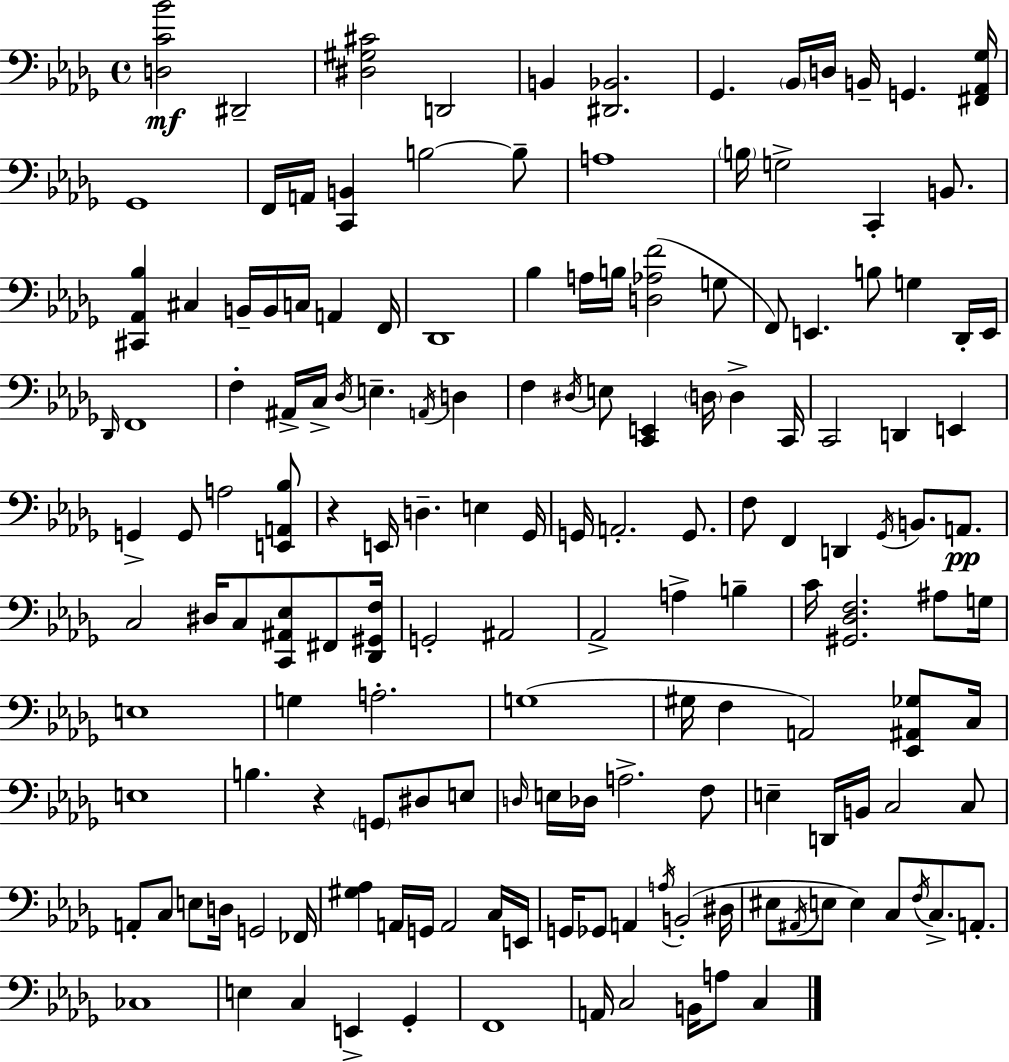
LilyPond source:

{
  \clef bass
  \time 4/4
  \defaultTimeSignature
  \key bes \minor
  <d c' bes'>2\mf dis,2-- | <dis gis cis'>2 d,2 | b,4 <dis, bes,>2. | ges,4. \parenthesize bes,16 d16 b,16-- g,4. <fis, aes, ges>16 | \break ges,1 | f,16 a,16 <c, b,>4 b2~ b8-- | a1 | \parenthesize b16 g2-> c,4-. b,8. | \break <cis, aes, bes>4 cis4 b,16-- b,16 c16 a,4 f,16 | des,1 | bes4 a16 b16 <d aes f'>2( g8 | f,8) e,4. b8 g4 des,16-. e,16 | \break \grace { des,16 } f,1 | f4-. ais,16-> c16-> \acciaccatura { des16 } e4.-- \acciaccatura { a,16 } d4 | f4 \acciaccatura { dis16 } e8 <c, e,>4 \parenthesize d16 d4-> c,16 | c,2 d,4 e,4 | \break g,4-> g,8 a2 <e, a, bes>8 | r4 e,16 d4.-- e4 ges,16 | g,16 a,2.-. g,8. | f8 f,4 d,4 \acciaccatura { ges,16 } b,8. a,8.\pp | \break c2 dis16 c8 <c, ais, ees>8 fis,8 <des, gis, f>16 | g,2-. ais,2 | aes,2-> a4-> b4-- | c'16 <gis, des f>2. ais8 g16 | \break e1 | g4 a2.-. | g1( | gis16 f4 a,2) <ees, ais, ges>8 c16 | \break e1 | b4. r4 \parenthesize g,8 dis8 e8 | \grace { d16 } e16 des16 a2.-> f8 | e4-- d,16 b,16 c2 c8 | \break a,8-. c8 e8 d16 g,2 fes,16 | <gis aes>4 a,16 g,16 a,2 c16 e,16 | g,16 ges,8 a,4 \acciaccatura { a16 } b,2-.( dis16 | eis8 \acciaccatura { ais,16 } e8 e4) c8 \acciaccatura { f16 } c8.-> a,8.-. | \break ces1 | e4 c4 e,4-> ges,4-. | f,1 | a,16 c2 b,16 a8 c4 | \break \bar "|."
}